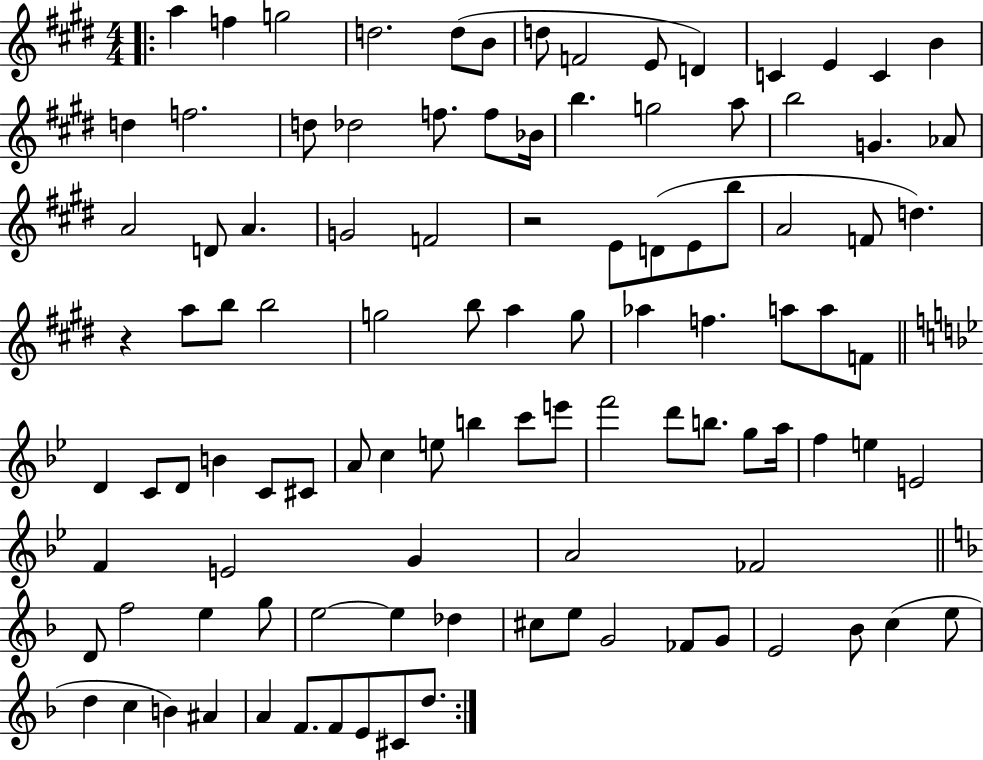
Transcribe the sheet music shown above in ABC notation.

X:1
T:
M:4/4
L:1/8
K:E
|: a2 =f2 =g4 | =d6 (=d B | =d =F4 E =D2) | =C2 E2 =C2 B2 |
=d2 =f6 | =d _d4 =f3/2 =f _B/2 | b3 =g4 a | b4 =G3 _A |
A4 =D A3 | =G4 =F4 | z4 E (=D E b | A4 =F =d3) |
z2 a b b4 | =g4 b a2 =g | _a2 =f3 =a =a =F ||
K:Bb
D2 C D =B2 C ^C | A c2 =e =b2 c' =e' | f'4 d' =b3/2 g a/2 | f2 =e2 =E4 |
F2 =E4 G2 | A4 _F4 ||
K:F
D f4 e2 g | e4- e2 _d2 | ^c e G4 _F G | E4 B (c2 e |
d2 c2 =B2) ^A2 | A2 F3/2 F E ^C d3/2 :|